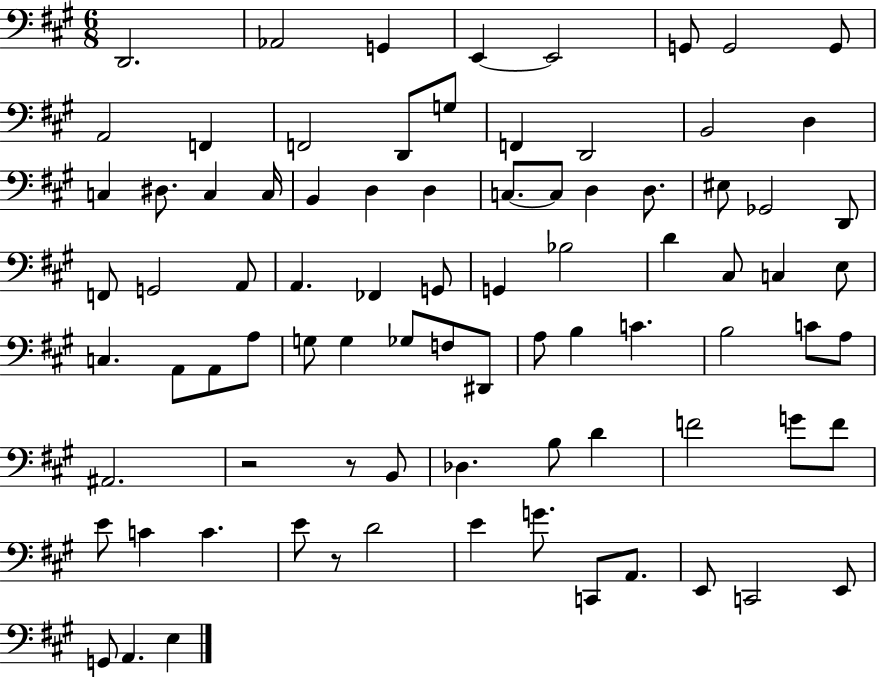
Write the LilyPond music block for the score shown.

{
  \clef bass
  \numericTimeSignature
  \time 6/8
  \key a \major
  d,2. | aes,2 g,4 | e,4~ e,2 | g,8 g,2 g,8 | \break a,2 f,4 | f,2 d,8 g8 | f,4 d,2 | b,2 d4 | \break c4 dis8. c4 c16 | b,4 d4 d4 | c8.~ c8 d4 d8. | eis8 ges,2 d,8 | \break f,8 g,2 a,8 | a,4. fes,4 g,8 | g,4 bes2 | d'4 cis8 c4 e8 | \break c4. a,8 a,8 a8 | g8 g4 ges8 f8 dis,8 | a8 b4 c'4. | b2 c'8 a8 | \break ais,2. | r2 r8 b,8 | des4. b8 d'4 | f'2 g'8 f'8 | \break e'8 c'4 c'4. | e'8 r8 d'2 | e'4 g'8. c,8 a,8. | e,8 c,2 e,8 | \break g,8 a,4. e4 | \bar "|."
}